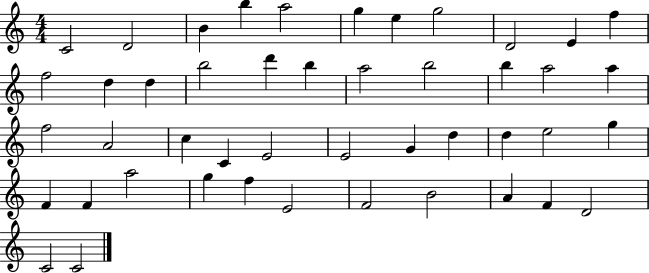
X:1
T:
M:4/4
L:1/8
K:C
C4 D4 | B2 b2 a4 | g2 e2 g4 | D4 E2 f2 |
f4 d2 d2 | b4 d'2 b2 | a4 b4 | b2 a4 a2 |
f4 A4 | c2 C2 E4 | E4 G2 d2 | d2 e4 g2 |
F2 F2 a4 | g2 f2 E4 | F4 B4 | A2 F2 D4 |
C4 C4 |]